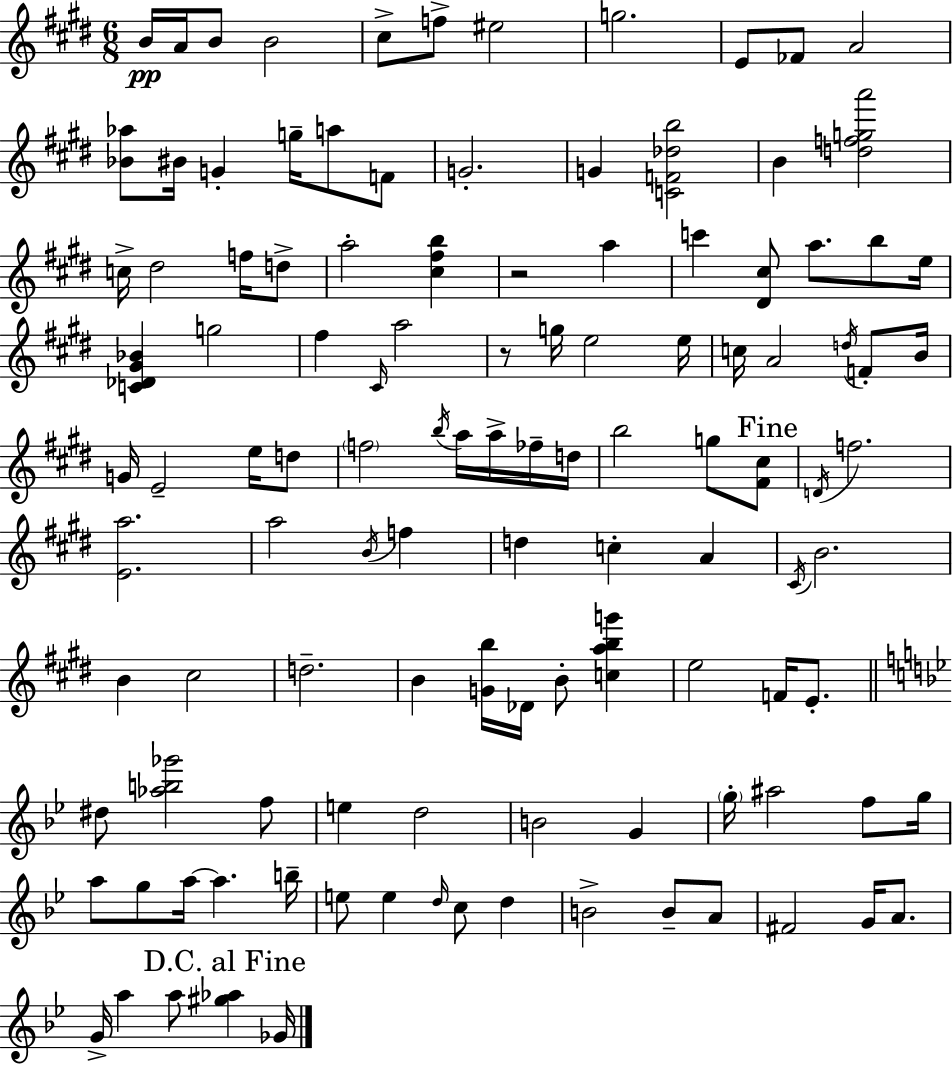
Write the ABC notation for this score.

X:1
T:
M:6/8
L:1/8
K:E
!pp!B/2 A/2 B B4 | !accent!c !accent!=f ^e4 | =g6 | E _F A4 |
[_B_a] ^B/2 .=G2 !tenuto!=g/2 =a =F | .=G6 | =G2 [=C=F_db]4 | B2 [=d=f=ga']4 |
!accent!=c/2 d4 =f/2 !accent!=d | .a4 [cfb]2 | z4 a2 | =c'2 [D^c] a3/2 b e/2 |
[=C_DG_B]2 =g4 | f2 {C/2} a4 | z =g/2 e4 e/2 | =c/2 A4 {/=d/2} .=F B/2 |
=G/2 !tenuto!E4 e/2 =d | =f4 {/b/2} a/2 !accent!a/2 !tenuto!_f/2 =d/2 | b4 =g [Fc] "^Fine"| {/=D/2} =f6 |
[Ea]6 | a4 {/B/2} =f2 | =d2 .=c2 A2 | {/C/2} B6 |
B2 c4 | !tenuto!=d6 | B2 [=Gb]/2 _D/2 .B [=cab=g']2 | e4 =F/2 .E3/2 ||
K:Bb
^d [_a=b_g']4 f | =e2 d4 | =B4 G2 | .g/2 ^a4 f g/2 |
a g a/2- a3 !tenuto!=b/2 | =e =e2 {d/2} c d2 | !accent!=B4 !tenuto!=B A | ^F4 G/2 A3/2 |
!accent!G/2 a2 a [^g_a]2 _G/2 "^D.C. al Fine"|]